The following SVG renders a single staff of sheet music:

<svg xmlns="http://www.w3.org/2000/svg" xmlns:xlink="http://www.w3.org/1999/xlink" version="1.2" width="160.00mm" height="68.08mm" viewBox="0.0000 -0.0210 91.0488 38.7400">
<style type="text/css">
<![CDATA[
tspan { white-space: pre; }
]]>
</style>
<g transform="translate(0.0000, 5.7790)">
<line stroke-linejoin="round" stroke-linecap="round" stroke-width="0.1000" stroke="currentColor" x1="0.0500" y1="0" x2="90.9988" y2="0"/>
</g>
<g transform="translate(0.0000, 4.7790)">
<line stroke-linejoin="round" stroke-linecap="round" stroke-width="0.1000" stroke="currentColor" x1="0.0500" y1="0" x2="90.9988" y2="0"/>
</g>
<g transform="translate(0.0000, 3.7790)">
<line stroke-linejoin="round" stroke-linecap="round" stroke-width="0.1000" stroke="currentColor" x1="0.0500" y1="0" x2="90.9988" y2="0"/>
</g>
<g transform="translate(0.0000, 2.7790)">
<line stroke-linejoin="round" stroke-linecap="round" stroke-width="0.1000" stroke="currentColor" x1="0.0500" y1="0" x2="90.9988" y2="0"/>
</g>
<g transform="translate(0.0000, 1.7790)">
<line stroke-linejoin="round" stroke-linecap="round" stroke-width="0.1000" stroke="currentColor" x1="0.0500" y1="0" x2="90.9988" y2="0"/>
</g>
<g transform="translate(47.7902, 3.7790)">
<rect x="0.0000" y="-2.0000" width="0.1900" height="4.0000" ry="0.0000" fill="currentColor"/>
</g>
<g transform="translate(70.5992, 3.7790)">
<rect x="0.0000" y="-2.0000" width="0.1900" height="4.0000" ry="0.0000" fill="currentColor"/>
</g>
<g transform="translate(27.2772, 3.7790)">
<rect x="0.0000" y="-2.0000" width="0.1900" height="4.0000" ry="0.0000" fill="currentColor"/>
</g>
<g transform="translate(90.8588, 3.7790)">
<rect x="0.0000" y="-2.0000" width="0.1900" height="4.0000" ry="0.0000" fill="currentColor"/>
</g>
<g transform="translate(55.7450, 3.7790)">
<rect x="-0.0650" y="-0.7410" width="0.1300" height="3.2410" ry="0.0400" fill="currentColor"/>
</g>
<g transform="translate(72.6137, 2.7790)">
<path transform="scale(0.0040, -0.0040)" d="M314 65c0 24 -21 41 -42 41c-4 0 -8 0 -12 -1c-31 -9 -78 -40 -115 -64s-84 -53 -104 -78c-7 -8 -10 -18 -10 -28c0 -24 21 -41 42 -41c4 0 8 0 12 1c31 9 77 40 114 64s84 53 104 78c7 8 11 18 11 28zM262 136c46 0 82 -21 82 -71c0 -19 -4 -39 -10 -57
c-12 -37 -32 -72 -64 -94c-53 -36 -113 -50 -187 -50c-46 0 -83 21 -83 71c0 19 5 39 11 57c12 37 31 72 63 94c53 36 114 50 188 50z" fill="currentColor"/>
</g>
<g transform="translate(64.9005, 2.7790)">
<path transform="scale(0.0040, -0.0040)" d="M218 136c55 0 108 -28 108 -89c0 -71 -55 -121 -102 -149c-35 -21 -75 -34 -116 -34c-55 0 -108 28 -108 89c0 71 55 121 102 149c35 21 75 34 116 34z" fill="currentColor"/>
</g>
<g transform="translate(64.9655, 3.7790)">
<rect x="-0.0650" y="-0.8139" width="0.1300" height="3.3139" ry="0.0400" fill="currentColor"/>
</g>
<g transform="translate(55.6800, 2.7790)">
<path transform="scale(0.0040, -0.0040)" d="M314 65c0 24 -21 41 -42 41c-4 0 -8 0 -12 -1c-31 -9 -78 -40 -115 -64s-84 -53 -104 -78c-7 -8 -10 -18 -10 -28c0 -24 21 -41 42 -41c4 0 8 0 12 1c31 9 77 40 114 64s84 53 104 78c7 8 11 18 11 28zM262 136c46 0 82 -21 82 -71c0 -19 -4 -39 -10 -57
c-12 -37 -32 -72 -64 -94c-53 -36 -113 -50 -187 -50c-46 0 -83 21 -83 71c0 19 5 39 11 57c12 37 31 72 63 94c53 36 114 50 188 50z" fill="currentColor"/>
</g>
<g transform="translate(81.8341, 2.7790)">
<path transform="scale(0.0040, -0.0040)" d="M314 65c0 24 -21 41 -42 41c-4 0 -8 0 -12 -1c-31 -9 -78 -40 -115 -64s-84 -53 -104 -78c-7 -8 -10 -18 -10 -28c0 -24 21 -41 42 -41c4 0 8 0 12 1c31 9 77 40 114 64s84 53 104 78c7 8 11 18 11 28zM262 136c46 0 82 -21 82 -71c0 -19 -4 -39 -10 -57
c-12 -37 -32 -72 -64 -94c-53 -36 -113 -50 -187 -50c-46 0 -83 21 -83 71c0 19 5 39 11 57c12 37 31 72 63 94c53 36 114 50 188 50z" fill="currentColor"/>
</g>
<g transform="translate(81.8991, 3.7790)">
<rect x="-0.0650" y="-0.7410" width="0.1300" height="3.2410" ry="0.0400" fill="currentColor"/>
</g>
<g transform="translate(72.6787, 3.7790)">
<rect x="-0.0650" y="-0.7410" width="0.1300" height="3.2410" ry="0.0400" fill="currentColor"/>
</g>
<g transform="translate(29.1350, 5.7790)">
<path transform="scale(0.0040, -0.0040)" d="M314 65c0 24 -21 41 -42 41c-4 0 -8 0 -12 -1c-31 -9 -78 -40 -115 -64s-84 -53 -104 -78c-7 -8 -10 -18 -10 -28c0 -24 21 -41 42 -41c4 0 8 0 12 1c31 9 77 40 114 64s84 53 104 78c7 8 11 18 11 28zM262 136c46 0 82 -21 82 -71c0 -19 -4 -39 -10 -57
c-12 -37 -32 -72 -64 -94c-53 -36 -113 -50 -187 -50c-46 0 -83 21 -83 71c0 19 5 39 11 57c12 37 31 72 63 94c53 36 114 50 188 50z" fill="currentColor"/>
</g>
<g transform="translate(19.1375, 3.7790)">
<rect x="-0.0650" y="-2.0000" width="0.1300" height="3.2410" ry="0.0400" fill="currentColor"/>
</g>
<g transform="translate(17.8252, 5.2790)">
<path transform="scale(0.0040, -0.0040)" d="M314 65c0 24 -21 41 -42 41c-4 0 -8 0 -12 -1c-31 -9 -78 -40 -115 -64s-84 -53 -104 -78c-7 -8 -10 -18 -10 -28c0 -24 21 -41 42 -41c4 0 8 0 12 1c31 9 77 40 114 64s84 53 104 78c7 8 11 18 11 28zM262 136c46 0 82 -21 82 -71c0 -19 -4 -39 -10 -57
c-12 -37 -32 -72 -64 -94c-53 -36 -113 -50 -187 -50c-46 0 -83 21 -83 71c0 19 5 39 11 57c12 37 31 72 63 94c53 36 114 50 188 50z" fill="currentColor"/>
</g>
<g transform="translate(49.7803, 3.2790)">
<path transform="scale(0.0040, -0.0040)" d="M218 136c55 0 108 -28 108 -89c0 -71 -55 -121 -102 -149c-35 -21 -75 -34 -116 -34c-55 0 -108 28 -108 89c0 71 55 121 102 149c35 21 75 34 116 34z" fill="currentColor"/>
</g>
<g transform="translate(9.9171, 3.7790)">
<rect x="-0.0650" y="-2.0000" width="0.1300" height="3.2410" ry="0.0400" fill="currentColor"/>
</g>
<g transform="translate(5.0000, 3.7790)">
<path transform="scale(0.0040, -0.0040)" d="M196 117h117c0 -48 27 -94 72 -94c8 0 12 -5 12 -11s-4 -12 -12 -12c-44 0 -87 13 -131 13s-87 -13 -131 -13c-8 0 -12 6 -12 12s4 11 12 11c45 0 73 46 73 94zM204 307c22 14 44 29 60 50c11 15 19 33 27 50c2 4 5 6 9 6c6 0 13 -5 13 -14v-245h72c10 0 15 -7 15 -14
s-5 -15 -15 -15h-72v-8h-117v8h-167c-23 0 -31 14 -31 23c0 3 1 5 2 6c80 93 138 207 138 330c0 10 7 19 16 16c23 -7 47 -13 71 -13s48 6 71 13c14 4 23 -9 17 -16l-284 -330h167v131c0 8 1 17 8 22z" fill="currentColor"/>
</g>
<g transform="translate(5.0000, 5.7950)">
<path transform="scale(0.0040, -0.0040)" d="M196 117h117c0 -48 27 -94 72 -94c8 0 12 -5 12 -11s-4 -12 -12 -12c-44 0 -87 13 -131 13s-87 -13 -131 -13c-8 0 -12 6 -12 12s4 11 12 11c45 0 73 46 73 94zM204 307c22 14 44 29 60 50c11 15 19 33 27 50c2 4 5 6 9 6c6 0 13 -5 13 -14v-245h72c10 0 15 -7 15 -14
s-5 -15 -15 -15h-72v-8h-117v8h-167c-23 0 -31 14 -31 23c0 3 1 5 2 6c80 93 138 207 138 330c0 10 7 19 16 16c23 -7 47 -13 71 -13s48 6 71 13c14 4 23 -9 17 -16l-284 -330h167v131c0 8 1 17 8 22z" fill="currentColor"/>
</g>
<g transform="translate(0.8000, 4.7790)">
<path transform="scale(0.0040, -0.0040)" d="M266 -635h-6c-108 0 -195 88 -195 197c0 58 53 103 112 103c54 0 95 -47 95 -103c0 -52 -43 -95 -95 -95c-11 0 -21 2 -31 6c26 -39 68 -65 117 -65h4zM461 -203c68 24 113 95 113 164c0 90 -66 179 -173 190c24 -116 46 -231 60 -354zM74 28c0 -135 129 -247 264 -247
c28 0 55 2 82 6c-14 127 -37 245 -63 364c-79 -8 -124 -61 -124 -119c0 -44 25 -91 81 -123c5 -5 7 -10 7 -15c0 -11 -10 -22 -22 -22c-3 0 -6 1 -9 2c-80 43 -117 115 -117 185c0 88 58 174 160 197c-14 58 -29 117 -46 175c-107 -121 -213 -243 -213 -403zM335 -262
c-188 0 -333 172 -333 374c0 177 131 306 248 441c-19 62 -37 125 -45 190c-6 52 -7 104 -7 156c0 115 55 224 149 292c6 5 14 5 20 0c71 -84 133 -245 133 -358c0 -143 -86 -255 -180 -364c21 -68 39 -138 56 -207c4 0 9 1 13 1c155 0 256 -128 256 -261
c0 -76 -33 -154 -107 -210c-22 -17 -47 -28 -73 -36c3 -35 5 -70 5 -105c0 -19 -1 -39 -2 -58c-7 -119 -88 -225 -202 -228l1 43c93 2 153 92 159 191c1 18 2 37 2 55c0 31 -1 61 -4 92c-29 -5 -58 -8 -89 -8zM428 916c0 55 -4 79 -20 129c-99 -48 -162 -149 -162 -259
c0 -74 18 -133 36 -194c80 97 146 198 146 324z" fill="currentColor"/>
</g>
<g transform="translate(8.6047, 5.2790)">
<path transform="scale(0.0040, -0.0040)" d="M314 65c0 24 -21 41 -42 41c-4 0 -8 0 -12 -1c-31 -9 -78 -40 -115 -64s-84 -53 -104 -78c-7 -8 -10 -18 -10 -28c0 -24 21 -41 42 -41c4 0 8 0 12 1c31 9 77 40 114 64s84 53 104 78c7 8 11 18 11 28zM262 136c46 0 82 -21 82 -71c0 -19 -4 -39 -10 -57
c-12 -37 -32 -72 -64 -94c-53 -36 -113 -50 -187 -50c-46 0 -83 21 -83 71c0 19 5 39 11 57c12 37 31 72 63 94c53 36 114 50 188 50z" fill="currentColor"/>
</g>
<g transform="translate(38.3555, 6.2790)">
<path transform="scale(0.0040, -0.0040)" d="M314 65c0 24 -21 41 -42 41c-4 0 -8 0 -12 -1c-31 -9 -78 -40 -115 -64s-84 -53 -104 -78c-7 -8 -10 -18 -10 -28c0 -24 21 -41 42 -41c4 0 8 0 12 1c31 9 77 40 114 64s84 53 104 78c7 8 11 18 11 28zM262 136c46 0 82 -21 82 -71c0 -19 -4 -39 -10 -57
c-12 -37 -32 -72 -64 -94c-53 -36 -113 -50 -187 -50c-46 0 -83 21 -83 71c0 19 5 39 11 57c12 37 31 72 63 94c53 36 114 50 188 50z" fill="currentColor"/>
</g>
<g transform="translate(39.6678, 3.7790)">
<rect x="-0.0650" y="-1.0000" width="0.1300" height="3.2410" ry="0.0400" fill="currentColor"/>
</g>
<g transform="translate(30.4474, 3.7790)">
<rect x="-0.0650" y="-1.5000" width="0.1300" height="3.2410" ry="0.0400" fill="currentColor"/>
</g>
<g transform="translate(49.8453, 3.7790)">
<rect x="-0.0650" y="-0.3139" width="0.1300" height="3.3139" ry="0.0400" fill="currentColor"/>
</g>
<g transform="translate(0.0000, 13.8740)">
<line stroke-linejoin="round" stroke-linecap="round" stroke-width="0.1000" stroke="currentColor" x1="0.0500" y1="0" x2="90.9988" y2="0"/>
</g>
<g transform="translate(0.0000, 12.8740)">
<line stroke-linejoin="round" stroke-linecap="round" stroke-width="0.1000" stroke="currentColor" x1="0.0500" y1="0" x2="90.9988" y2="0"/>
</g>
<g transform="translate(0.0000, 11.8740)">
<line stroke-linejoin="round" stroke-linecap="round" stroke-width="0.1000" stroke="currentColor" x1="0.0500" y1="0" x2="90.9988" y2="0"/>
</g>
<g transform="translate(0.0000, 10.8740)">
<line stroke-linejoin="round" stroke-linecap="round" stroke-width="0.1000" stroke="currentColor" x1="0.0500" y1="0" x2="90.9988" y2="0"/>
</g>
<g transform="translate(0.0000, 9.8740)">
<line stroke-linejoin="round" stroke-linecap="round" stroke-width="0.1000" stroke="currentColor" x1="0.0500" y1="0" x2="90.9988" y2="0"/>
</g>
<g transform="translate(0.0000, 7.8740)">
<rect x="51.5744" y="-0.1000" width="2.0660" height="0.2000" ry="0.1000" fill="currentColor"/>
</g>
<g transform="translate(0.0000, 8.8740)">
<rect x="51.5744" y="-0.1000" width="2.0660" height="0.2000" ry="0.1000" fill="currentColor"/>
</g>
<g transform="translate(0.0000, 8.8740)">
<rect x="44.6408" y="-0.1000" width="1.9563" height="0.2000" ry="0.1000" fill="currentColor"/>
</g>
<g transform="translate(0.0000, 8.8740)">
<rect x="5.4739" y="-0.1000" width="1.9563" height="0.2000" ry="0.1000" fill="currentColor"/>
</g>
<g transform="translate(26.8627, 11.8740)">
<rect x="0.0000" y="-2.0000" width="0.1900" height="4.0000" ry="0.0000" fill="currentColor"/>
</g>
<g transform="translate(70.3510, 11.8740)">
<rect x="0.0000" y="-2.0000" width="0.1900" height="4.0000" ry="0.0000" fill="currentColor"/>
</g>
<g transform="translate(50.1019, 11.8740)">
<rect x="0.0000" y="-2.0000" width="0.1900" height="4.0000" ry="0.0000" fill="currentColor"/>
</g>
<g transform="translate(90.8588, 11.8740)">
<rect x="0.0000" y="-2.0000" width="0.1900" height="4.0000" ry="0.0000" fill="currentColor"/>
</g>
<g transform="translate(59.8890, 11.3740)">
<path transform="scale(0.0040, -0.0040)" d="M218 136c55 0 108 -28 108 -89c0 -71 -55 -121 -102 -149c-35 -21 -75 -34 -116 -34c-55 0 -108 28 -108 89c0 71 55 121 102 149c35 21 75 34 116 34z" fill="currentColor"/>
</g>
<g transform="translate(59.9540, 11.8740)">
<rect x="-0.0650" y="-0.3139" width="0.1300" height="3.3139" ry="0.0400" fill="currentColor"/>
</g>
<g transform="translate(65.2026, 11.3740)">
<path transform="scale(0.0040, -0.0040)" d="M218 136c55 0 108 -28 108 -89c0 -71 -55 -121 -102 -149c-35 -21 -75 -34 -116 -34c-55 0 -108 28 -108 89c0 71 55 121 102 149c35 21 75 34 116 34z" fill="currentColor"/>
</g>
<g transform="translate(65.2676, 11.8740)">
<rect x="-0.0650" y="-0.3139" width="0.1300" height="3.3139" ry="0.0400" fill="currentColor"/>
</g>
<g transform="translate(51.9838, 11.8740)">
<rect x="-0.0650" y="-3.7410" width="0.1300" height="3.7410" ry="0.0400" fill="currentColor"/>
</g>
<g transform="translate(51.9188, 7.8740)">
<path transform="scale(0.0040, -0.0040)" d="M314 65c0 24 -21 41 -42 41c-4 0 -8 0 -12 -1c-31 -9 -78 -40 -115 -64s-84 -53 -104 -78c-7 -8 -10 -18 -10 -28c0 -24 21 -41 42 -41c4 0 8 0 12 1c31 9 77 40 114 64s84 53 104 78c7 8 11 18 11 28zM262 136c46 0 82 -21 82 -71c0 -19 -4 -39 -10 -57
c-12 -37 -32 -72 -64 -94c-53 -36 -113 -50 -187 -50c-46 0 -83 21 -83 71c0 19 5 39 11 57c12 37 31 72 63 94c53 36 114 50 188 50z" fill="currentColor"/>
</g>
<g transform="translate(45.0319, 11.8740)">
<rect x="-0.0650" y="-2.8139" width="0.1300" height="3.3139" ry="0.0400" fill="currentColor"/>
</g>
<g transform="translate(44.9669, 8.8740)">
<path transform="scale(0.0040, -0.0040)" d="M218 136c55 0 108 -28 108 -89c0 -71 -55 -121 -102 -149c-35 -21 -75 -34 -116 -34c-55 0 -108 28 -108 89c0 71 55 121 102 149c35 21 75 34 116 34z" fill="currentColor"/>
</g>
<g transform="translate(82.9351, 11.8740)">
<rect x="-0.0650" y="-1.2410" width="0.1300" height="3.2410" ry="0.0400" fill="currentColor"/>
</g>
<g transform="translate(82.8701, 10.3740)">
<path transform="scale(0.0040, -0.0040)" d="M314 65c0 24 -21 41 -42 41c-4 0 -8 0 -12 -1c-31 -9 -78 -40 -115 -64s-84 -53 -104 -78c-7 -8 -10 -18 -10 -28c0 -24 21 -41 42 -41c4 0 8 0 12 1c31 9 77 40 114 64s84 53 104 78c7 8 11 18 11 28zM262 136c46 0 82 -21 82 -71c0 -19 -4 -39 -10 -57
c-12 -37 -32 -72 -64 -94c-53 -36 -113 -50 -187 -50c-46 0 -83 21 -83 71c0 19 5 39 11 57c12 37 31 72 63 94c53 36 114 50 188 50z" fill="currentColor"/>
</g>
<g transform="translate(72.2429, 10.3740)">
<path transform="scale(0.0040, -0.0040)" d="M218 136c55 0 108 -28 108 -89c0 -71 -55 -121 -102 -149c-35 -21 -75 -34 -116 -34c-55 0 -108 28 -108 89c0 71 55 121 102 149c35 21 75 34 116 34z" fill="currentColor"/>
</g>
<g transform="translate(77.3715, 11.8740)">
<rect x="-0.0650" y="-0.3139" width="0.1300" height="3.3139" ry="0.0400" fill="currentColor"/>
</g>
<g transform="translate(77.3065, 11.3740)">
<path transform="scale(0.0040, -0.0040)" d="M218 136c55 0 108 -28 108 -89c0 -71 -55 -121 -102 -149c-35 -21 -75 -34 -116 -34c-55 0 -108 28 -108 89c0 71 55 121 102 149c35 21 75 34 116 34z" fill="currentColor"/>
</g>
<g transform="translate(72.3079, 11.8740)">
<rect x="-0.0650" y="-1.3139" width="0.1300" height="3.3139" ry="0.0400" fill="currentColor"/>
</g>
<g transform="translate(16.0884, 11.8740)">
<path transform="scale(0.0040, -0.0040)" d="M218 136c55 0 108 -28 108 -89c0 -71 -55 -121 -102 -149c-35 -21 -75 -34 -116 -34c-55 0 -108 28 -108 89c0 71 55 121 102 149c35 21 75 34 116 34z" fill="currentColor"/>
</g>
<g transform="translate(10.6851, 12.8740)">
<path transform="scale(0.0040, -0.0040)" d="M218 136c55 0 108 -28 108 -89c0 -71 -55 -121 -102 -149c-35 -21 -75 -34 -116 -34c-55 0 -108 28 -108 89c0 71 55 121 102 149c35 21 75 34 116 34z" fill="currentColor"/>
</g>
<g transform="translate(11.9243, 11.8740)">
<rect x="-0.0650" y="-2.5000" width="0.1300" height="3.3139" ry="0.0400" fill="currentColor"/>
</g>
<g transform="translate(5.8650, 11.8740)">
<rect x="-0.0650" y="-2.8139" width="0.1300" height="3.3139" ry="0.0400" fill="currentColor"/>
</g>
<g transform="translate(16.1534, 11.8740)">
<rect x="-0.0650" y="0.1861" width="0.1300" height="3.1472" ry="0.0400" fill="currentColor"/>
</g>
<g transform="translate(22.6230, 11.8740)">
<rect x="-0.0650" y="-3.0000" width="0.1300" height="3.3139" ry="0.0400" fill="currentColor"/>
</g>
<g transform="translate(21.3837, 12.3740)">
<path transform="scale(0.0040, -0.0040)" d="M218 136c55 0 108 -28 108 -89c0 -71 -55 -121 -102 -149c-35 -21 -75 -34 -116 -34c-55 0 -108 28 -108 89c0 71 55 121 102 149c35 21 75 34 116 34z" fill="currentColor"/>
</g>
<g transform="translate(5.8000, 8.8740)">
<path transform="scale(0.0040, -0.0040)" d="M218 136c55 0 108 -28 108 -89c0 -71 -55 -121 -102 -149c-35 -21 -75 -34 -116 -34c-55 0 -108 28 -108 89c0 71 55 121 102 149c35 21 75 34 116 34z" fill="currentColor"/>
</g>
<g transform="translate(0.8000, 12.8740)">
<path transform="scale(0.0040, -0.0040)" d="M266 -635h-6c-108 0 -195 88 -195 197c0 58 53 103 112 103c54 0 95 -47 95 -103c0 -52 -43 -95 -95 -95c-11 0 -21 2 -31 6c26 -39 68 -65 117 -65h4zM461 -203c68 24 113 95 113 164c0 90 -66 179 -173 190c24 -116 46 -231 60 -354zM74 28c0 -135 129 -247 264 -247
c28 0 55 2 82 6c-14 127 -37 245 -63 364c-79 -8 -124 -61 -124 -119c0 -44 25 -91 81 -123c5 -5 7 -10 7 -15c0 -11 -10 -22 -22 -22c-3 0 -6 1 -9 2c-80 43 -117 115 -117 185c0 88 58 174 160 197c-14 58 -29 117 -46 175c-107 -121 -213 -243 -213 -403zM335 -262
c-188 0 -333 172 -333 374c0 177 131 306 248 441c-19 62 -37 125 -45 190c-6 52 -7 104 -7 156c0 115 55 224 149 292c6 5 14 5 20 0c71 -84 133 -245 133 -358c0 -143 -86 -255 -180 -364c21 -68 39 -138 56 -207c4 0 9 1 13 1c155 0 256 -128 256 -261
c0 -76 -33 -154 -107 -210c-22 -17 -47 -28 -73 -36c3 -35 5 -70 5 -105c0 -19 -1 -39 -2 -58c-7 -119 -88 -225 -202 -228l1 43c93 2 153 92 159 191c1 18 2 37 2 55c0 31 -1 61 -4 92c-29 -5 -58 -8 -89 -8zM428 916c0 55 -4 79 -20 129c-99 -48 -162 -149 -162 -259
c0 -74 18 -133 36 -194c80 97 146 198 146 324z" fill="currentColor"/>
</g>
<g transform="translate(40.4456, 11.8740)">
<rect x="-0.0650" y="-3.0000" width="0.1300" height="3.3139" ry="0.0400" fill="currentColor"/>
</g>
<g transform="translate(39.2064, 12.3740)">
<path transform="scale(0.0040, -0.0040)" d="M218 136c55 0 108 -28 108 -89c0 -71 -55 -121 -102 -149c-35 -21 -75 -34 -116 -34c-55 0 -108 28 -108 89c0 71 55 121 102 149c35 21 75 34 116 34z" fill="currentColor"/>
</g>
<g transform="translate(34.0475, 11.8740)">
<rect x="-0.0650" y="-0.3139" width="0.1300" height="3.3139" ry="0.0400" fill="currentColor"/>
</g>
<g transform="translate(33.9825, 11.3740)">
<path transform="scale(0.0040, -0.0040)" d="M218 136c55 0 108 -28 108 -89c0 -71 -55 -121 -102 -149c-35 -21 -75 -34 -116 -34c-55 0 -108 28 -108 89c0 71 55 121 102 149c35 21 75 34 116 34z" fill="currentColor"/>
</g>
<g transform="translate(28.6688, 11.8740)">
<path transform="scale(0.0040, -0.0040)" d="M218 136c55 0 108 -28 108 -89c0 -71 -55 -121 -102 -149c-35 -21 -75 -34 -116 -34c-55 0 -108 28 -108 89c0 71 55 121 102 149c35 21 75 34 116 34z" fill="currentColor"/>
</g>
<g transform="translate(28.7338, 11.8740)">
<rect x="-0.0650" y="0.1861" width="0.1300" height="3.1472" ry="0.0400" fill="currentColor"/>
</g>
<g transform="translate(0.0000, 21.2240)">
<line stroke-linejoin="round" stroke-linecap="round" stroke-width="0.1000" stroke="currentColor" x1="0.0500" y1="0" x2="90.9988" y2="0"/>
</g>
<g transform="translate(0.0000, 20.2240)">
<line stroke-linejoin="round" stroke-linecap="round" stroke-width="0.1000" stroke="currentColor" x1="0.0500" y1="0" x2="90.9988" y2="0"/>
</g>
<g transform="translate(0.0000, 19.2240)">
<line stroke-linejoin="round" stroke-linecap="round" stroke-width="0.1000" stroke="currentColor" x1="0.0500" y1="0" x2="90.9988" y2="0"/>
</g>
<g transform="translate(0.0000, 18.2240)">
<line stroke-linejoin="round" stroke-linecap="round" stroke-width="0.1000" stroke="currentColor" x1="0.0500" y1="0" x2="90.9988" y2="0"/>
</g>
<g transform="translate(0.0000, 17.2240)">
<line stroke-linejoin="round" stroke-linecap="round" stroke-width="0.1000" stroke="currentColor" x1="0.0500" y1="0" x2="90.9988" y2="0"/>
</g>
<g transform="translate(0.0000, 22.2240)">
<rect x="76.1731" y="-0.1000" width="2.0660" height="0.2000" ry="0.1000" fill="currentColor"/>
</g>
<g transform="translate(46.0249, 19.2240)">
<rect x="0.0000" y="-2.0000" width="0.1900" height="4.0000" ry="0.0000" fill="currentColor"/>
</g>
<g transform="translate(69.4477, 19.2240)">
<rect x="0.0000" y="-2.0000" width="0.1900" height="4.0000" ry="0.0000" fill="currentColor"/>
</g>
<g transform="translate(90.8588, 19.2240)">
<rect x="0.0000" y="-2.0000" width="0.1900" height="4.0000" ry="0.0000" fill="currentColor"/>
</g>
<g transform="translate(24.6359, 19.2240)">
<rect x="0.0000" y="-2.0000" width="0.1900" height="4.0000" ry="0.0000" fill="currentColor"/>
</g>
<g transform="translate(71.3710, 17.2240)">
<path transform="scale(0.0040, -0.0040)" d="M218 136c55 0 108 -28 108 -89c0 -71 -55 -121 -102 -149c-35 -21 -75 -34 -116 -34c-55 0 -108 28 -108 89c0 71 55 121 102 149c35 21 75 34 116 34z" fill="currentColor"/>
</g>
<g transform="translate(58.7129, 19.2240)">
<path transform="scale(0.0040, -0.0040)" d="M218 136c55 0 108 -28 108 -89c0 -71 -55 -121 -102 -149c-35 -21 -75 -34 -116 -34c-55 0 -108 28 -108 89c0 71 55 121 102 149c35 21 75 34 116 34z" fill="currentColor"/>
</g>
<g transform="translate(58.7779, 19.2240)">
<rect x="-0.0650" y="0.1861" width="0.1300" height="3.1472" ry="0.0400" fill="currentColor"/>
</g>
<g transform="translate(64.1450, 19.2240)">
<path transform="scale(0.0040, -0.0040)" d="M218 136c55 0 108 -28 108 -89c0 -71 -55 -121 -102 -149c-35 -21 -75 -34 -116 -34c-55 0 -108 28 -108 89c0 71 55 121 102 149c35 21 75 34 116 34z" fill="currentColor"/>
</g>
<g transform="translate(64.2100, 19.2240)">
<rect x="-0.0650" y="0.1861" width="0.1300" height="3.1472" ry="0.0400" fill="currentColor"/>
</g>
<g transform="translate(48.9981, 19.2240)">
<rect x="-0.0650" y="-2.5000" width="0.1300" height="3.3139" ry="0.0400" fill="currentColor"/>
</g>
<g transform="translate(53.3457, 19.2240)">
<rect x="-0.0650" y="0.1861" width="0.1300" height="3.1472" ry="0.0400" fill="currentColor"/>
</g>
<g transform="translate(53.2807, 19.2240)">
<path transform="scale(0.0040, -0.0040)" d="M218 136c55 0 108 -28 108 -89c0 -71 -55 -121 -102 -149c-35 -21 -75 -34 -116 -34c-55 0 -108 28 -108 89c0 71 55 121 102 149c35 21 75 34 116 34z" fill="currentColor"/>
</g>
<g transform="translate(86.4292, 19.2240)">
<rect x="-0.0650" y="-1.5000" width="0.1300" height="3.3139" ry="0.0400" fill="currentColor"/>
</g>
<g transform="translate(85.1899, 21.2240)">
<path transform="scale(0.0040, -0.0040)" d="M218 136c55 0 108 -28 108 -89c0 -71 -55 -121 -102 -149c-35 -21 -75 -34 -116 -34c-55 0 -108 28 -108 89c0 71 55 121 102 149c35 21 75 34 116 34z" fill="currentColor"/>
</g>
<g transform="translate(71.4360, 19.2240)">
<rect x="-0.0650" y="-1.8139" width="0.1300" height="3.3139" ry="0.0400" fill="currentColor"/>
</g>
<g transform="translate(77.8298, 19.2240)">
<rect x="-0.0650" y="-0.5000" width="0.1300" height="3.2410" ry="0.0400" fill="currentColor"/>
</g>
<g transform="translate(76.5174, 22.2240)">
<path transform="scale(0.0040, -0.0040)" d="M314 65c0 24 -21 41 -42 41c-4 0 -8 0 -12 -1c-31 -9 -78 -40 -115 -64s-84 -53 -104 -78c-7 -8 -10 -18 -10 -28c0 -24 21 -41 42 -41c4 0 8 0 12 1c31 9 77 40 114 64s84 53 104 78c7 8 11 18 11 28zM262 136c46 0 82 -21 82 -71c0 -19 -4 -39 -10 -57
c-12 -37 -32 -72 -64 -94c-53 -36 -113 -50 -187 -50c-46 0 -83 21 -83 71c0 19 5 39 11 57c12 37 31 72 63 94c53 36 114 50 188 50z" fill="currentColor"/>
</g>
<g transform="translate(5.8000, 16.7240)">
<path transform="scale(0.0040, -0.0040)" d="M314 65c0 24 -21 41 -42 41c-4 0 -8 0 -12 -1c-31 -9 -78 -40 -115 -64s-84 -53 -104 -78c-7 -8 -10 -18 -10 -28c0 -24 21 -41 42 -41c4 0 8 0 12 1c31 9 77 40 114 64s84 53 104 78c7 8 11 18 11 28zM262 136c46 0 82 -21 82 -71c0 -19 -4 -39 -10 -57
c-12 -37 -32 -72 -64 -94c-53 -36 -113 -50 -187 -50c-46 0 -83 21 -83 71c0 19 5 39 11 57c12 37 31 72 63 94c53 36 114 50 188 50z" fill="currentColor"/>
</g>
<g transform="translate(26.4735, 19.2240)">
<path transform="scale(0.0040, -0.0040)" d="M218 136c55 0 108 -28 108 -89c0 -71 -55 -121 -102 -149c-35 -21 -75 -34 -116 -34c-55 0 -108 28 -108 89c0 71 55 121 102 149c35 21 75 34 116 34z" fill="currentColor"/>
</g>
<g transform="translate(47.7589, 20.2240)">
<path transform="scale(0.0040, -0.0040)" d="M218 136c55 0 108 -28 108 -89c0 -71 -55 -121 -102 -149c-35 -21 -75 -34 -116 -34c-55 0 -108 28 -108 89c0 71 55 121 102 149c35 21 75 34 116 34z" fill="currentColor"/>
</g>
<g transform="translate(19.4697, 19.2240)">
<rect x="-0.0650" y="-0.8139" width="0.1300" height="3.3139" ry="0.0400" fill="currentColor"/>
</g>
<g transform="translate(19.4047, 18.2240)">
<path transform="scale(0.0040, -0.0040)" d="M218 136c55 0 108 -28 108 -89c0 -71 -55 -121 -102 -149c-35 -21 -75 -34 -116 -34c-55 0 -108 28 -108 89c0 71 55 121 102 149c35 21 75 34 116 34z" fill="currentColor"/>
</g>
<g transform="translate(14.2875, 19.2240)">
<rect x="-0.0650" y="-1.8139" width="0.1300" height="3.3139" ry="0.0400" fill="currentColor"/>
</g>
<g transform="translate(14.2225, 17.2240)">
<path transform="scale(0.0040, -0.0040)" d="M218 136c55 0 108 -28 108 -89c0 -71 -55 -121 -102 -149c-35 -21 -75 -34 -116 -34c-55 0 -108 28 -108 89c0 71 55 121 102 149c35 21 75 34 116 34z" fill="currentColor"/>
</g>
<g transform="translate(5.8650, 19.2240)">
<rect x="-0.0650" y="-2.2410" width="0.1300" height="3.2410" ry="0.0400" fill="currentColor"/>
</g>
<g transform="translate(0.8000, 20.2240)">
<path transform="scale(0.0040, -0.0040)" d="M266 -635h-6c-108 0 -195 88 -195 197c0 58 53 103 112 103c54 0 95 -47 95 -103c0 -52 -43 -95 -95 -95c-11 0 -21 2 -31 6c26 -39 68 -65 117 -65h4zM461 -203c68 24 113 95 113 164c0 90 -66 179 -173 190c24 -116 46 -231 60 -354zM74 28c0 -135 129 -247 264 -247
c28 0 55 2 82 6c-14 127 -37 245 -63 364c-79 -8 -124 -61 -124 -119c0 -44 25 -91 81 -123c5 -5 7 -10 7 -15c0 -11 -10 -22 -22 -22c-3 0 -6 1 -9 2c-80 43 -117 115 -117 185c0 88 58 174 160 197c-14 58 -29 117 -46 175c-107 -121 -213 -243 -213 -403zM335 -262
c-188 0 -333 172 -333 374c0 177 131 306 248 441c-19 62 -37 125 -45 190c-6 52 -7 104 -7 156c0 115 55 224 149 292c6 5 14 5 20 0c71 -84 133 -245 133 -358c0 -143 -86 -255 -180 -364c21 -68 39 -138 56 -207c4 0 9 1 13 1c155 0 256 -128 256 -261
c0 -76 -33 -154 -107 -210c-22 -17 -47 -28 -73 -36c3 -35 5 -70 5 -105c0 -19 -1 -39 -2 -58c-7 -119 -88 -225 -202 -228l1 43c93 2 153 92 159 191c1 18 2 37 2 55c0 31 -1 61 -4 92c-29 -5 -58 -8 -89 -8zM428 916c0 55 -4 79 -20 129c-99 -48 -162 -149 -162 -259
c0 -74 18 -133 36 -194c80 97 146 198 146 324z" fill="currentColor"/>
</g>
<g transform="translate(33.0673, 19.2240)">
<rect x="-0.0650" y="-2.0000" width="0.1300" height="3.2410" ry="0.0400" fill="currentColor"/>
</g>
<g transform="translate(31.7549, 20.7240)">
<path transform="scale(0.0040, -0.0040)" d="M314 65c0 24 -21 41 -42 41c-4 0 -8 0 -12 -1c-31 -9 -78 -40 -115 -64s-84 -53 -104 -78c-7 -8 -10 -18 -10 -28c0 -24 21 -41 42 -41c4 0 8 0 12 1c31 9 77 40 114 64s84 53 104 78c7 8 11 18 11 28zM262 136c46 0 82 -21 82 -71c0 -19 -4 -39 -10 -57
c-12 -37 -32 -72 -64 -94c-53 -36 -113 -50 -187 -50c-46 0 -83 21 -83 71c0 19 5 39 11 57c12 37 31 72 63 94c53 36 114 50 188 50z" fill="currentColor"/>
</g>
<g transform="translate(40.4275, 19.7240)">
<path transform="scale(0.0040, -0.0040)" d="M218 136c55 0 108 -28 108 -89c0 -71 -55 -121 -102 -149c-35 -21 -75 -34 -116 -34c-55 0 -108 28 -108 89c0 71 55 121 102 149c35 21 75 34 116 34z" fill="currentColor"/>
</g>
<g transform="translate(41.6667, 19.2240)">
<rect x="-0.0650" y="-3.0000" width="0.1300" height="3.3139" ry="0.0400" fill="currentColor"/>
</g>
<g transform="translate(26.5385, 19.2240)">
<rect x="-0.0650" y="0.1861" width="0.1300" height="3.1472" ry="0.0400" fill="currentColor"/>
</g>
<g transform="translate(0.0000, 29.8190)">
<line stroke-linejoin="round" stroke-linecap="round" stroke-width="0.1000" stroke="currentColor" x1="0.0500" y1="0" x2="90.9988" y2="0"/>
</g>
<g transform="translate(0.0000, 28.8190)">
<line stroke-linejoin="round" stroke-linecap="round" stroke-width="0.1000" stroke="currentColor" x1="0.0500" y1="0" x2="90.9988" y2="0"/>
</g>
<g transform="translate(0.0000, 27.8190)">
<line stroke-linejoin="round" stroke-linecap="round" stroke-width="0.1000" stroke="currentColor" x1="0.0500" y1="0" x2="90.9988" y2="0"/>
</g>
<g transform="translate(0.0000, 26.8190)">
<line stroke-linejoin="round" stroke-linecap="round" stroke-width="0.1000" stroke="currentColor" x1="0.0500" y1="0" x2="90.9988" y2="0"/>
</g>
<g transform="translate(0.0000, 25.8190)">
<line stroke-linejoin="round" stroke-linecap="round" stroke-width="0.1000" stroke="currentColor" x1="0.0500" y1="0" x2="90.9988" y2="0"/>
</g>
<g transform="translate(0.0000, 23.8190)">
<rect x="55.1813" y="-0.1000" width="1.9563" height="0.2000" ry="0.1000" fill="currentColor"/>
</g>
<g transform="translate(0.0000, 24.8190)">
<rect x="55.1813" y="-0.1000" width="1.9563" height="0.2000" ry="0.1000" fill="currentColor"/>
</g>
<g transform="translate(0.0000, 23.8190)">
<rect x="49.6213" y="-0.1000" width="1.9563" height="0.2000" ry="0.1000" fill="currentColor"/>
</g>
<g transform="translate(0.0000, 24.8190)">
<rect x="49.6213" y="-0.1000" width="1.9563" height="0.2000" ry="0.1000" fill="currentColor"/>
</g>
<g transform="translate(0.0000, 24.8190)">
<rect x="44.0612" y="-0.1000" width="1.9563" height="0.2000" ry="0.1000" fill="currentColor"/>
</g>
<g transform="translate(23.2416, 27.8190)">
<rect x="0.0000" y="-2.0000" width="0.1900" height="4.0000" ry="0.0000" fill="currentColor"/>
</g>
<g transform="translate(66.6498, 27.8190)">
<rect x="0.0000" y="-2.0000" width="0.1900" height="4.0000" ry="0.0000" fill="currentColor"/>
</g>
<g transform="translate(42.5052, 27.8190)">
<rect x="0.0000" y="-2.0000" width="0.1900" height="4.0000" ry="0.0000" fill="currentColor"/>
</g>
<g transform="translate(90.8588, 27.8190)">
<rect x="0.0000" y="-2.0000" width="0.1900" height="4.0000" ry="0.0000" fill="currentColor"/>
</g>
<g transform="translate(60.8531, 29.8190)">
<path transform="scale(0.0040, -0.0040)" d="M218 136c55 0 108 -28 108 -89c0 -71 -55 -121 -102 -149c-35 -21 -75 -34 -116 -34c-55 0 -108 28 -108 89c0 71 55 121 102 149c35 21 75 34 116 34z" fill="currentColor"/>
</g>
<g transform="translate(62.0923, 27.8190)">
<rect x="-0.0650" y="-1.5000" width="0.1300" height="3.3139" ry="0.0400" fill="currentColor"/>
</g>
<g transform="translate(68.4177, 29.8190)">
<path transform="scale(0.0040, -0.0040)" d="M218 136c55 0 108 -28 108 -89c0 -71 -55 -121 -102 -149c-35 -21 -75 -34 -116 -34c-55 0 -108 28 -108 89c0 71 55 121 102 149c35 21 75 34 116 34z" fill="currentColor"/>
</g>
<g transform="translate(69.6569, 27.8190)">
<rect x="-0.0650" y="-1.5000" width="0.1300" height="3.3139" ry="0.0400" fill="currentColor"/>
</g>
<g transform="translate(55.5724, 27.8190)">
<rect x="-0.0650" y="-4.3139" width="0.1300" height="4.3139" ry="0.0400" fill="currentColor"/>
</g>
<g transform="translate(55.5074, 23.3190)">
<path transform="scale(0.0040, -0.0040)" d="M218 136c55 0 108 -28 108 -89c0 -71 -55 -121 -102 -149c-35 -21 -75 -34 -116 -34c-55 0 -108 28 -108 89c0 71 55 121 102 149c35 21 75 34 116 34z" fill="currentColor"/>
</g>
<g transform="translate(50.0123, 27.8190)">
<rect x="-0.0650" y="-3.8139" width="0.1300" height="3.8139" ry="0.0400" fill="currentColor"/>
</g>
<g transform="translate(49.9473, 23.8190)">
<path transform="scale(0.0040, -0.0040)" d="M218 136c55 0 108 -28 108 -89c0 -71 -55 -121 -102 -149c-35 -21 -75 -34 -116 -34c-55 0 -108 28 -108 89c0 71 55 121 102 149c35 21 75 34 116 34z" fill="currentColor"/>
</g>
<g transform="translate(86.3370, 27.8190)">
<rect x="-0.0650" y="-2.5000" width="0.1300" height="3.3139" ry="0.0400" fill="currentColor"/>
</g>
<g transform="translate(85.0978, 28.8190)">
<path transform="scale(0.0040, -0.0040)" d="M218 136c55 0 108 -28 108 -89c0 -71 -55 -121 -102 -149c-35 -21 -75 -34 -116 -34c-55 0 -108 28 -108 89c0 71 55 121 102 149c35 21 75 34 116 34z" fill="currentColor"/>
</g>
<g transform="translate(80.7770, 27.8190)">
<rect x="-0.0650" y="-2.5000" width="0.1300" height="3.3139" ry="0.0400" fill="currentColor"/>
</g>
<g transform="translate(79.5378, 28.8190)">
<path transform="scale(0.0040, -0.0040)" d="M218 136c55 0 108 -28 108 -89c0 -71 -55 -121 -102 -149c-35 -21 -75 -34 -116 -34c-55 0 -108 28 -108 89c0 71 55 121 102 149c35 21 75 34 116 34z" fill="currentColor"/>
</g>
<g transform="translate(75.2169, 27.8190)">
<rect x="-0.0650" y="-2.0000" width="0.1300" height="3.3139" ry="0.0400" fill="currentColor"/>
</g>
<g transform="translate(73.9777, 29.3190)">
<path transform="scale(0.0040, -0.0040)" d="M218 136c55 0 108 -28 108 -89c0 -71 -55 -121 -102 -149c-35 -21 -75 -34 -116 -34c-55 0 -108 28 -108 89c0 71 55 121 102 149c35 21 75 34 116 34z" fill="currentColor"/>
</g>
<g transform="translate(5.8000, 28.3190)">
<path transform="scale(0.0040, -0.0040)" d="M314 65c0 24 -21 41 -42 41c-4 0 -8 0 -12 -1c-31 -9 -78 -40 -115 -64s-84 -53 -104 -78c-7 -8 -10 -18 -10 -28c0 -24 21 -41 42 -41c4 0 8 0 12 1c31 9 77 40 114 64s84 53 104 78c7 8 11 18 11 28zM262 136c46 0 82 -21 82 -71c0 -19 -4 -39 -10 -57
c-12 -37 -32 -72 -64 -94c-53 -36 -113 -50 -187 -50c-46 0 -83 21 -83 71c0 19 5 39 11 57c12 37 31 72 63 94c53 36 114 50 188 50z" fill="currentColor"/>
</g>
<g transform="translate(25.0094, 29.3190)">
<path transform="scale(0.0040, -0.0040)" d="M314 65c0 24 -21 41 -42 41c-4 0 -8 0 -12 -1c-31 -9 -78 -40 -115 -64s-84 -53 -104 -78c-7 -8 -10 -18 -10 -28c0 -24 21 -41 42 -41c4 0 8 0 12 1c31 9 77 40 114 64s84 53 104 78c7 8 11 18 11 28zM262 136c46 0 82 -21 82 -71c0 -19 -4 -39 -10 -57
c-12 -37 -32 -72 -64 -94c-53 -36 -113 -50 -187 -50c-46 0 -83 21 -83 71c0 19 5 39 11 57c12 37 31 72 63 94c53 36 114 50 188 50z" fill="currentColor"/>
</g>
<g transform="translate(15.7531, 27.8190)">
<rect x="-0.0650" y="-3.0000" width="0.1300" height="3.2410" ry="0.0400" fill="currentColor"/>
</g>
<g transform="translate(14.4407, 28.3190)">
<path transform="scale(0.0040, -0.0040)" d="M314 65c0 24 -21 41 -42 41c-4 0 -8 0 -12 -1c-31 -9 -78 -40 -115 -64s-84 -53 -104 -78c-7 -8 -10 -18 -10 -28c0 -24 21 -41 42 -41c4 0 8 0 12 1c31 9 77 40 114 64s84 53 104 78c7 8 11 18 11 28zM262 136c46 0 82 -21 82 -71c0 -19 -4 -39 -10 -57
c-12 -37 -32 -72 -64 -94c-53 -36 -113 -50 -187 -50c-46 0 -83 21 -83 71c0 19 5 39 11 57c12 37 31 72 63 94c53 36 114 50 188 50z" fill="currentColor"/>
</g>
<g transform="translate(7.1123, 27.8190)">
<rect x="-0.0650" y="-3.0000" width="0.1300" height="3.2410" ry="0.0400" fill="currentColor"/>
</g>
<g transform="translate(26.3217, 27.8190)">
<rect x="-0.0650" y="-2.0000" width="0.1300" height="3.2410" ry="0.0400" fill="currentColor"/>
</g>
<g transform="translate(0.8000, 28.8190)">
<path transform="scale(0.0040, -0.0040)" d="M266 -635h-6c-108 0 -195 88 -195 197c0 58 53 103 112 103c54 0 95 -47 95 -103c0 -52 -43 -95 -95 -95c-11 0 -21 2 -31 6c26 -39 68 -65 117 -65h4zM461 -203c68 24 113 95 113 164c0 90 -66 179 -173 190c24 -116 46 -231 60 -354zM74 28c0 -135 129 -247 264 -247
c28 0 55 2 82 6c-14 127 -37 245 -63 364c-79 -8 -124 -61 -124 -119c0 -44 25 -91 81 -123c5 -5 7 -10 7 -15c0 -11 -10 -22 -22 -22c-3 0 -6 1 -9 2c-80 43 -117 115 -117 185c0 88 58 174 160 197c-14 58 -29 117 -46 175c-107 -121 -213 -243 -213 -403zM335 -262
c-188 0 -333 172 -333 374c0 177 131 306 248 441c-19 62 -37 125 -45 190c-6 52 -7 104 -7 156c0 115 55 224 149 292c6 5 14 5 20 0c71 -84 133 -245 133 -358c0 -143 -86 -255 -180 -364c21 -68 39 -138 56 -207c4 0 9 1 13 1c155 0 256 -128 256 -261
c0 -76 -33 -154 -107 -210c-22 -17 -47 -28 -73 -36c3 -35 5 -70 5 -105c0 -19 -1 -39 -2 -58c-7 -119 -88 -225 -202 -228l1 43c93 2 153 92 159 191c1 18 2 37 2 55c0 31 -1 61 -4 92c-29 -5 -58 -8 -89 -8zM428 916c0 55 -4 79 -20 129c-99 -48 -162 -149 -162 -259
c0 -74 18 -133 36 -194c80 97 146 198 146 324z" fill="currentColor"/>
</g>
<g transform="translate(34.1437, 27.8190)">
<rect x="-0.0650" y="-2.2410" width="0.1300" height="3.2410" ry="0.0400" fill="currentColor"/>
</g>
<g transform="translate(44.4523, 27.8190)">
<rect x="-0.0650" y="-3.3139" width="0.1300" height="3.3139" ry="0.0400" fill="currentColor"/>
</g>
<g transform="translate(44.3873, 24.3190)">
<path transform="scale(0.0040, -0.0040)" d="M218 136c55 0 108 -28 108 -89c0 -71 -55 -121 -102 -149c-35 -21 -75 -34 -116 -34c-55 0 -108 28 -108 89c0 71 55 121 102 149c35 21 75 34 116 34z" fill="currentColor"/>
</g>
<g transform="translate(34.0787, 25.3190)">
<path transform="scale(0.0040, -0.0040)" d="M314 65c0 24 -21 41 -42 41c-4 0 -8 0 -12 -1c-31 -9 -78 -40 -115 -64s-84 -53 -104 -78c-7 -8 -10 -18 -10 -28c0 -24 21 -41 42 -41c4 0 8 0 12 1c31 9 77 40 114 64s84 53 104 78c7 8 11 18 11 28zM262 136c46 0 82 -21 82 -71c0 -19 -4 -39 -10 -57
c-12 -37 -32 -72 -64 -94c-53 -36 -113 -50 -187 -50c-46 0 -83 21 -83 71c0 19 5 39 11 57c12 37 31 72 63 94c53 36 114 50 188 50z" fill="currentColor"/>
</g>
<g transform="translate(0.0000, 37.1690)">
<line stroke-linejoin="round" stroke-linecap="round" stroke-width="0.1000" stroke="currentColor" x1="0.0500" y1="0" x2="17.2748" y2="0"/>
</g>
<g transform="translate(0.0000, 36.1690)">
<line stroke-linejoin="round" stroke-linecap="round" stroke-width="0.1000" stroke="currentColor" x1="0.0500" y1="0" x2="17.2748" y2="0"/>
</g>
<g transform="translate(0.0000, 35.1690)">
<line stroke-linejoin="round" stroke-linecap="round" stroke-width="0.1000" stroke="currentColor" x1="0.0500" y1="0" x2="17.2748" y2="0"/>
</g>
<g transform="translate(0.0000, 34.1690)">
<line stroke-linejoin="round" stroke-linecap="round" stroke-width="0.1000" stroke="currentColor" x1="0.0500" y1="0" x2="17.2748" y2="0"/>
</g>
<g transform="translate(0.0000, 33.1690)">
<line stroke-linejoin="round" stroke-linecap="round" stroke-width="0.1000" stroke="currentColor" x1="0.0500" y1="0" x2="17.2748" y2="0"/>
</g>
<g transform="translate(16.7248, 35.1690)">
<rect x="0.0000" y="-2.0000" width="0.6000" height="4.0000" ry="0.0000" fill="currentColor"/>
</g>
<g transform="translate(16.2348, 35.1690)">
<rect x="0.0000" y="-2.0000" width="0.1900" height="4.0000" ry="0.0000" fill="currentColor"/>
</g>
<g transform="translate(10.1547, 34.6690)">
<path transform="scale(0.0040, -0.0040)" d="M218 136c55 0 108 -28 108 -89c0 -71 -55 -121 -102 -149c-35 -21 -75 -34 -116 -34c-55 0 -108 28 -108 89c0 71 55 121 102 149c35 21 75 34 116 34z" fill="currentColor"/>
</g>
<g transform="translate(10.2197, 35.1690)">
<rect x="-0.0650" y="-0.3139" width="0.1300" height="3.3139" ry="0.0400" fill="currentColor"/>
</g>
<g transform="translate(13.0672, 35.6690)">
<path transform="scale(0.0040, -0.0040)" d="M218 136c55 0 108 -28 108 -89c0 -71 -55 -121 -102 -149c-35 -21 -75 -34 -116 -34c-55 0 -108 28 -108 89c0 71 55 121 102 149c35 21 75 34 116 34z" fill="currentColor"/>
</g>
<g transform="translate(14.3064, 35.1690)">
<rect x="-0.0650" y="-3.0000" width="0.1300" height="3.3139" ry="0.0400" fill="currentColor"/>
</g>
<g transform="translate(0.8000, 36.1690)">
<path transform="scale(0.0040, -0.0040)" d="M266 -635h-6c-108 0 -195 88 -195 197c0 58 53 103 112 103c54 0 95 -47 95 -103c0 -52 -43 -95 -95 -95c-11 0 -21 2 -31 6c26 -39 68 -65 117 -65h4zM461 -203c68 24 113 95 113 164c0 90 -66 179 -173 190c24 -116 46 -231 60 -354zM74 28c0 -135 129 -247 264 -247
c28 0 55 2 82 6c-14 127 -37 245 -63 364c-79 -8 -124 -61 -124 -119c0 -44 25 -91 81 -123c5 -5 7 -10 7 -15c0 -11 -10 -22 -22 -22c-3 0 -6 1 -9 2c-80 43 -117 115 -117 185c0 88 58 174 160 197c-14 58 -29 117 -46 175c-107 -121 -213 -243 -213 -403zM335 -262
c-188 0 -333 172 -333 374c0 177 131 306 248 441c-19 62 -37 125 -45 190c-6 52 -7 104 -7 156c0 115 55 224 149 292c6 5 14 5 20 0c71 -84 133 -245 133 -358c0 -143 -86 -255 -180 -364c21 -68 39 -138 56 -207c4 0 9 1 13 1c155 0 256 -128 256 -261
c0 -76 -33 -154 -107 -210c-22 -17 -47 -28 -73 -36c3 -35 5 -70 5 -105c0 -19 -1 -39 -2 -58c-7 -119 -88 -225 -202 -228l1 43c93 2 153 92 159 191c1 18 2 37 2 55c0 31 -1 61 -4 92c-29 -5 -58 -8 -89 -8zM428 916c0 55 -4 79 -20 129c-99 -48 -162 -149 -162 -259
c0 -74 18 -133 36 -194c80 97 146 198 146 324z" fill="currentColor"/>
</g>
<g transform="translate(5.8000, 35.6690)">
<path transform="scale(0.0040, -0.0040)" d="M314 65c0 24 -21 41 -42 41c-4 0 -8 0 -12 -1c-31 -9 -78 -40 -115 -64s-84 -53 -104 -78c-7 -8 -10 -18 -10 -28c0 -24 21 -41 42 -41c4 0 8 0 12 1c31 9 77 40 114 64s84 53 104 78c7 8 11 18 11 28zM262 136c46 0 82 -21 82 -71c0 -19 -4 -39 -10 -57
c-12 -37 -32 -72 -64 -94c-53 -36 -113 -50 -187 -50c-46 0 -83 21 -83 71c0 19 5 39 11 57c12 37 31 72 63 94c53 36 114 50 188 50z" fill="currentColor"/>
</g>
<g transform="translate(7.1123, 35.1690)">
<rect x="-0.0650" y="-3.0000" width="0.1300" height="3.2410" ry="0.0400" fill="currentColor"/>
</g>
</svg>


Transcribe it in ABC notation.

X:1
T:
M:4/4
L:1/8
K:C
F4 F4 | E4 D4 | c2 d4 d2 | d4 d4 |
a2 G2 B2 A2 | B2 c2 A2 a2 | c'4 c2 c2 | e2 c2 e4 |
g4 f2 d2 | B2 F4 A2 | G2 B2 B2 B2 | f2 C4 E2 |
A4 A4 | F4 g4 | b2 c'2 d'2 E2 | E2 F2 G2 G2 |
A4 c2 A2 |]